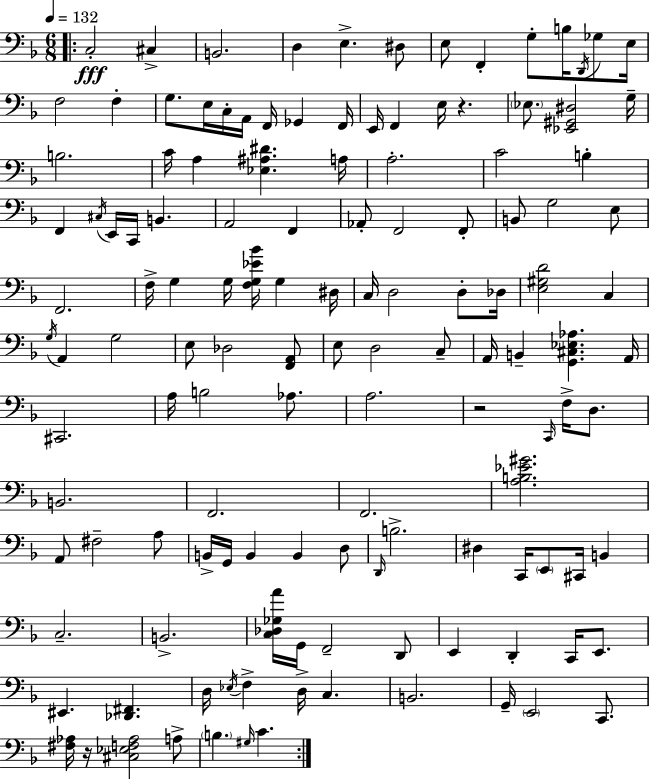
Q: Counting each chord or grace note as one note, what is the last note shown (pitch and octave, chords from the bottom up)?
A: C4